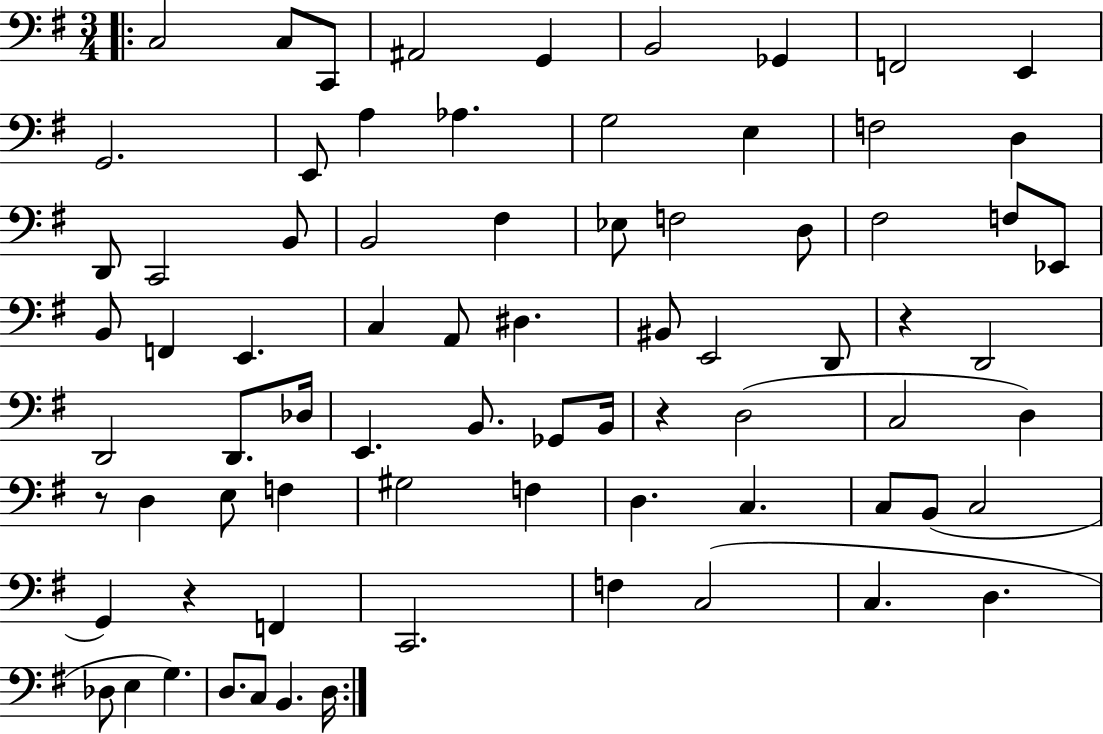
X:1
T:
M:3/4
L:1/8
K:G clef=bass
|: C,4 C, C,, | ^A,,4 G,,2 | B,,4 _G,,2 | =F,,4 E,,2 |
G,,6 | E,, A,2 _A,3 | G,4 E,2 | =F,4 D,2 |
D,, C,,4 B,, | B,,4 F,2 | _E, =F,4 D, | F,4 =F, _E,, |
B,, =F,,2 E,,3 | C,2 A,, ^D,3 | ^B,, E,,4 D,, | z2 D,,4 |
D,,4 D,,3/2 _D,/2 | E,,3 B,,3/2 _G,, B,,/2 | z2 (D,4 | C,4 D,2) |
z D,2 E, =F,2 | ^G,4 =F,2 | D,3 C,3 | C, (B,, C,4 |
G,,2) z2 =F,,2 | C,,6 | =F,2 (C,4 | C,3 D,3 |
_D, E,2 G,3) | D,3/2 C, B,,3 D,/2 :|